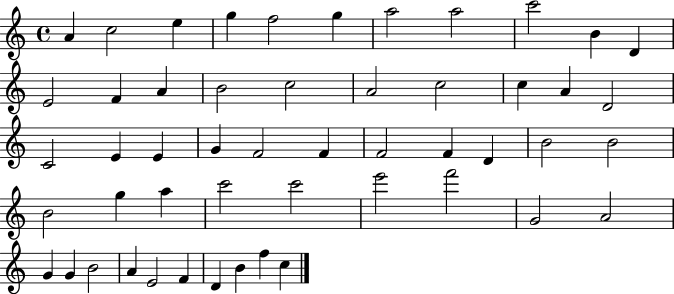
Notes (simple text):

A4/q C5/h E5/q G5/q F5/h G5/q A5/h A5/h C6/h B4/q D4/q E4/h F4/q A4/q B4/h C5/h A4/h C5/h C5/q A4/q D4/h C4/h E4/q E4/q G4/q F4/h F4/q F4/h F4/q D4/q B4/h B4/h B4/h G5/q A5/q C6/h C6/h E6/h F6/h G4/h A4/h G4/q G4/q B4/h A4/q E4/h F4/q D4/q B4/q F5/q C5/q